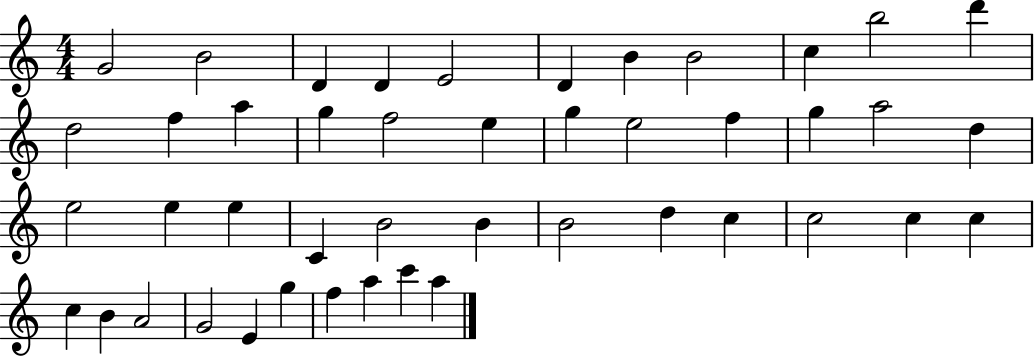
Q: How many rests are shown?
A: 0